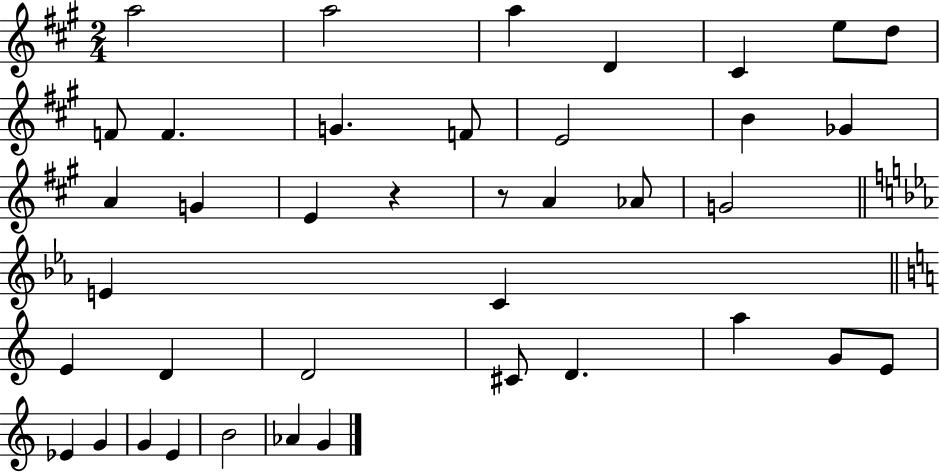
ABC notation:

X:1
T:
M:2/4
L:1/8
K:A
a4 | a4 | a2 D2 | C2 e d |
=F =F3 | =G3 =F | E4 | B2 _G2 |
A2 =G2 | E2 z2 | z A2 _A | =G4 ||
K:Eb
=E2 C2 ||
K:Am
E2 D2 | D4 | ^C D3 | a2 G E |
_E2 G2 | G2 E2 | B4 | _A2 G2 |]